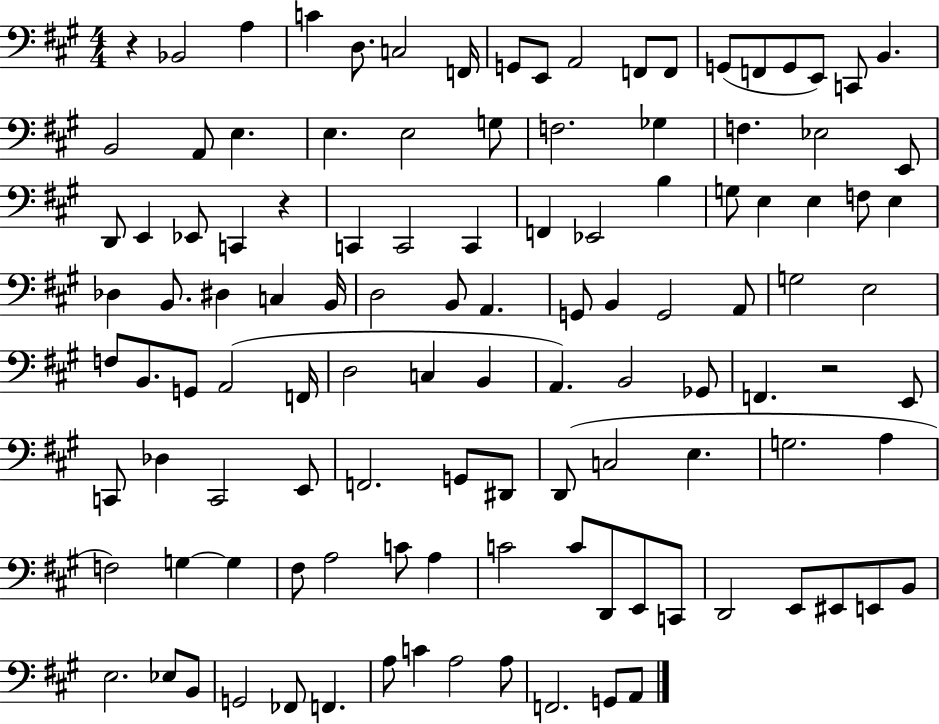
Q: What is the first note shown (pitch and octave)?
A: Bb2